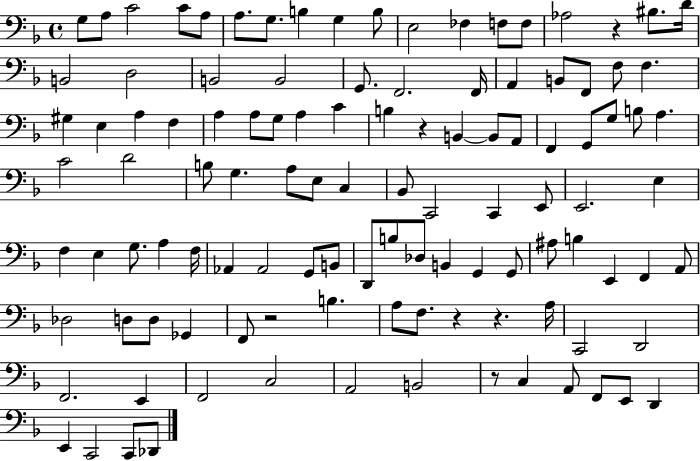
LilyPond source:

{
  \clef bass
  \time 4/4
  \defaultTimeSignature
  \key f \major
  g8 a8 c'2 c'8 a8 | a8. g8. b4 g4 b8 | e2 fes4 f8 f8 | aes2 r4 bis8. d'16 | \break b,2 d2 | b,2 b,2 | g,8. f,2. f,16 | a,4 b,8 f,8 f8 f4. | \break gis4 e4 a4 f4 | a4 a8 g8 a4 c'4 | b4 r4 b,4~ b,8 a,8 | f,4 g,8 g8 b8 a4. | \break c'2 d'2 | b8 g4. a8 e8 c4 | bes,8 c,2 c,4 e,8 | e,2. e4 | \break f4 e4 g8. a4 f16 | aes,4 aes,2 g,8 b,8 | d,8 b8 des8 b,4 g,4 g,8 | ais8 b4 e,4 f,4 a,8 | \break des2 d8 d8 ges,4 | f,8 r2 b4. | a8 f8. r4 r4. a16 | c,2 d,2 | \break f,2. e,4 | f,2 c2 | a,2 b,2 | r8 c4 a,8 f,8 e,8 d,4 | \break e,4 c,2 c,8 des,8 | \bar "|."
}